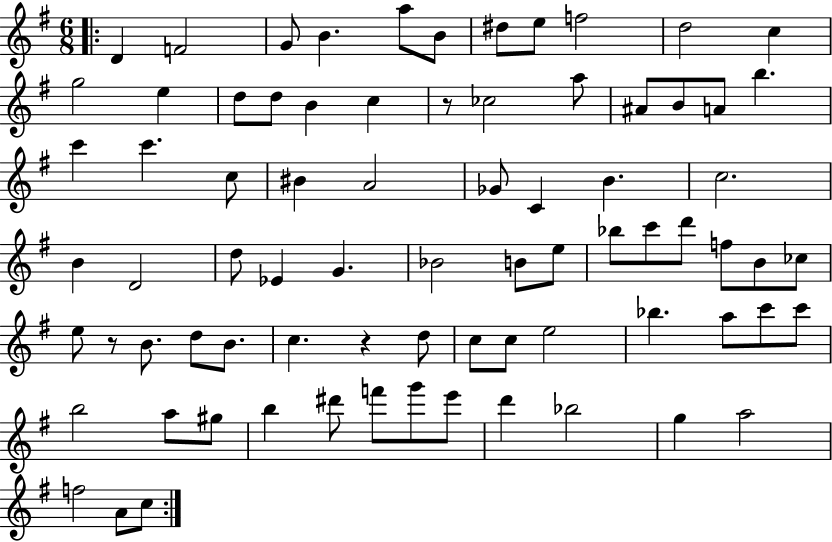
{
  \clef treble
  \numericTimeSignature
  \time 6/8
  \key g \major
  \repeat volta 2 { \bar ".|:" d'4 f'2 | g'8 b'4. a''8 b'8 | dis''8 e''8 f''2 | d''2 c''4 | \break g''2 e''4 | d''8 d''8 b'4 c''4 | r8 ces''2 a''8 | ais'8 b'8 a'8 b''4. | \break c'''4 c'''4. c''8 | bis'4 a'2 | ges'8 c'4 b'4. | c''2. | \break b'4 d'2 | d''8 ees'4 g'4. | bes'2 b'8 e''8 | bes''8 c'''8 d'''8 f''8 b'8 ces''8 | \break e''8 r8 b'8. d''8 b'8. | c''4. r4 d''8 | c''8 c''8 e''2 | bes''4. a''8 c'''8 c'''8 | \break b''2 a''8 gis''8 | b''4 dis'''8 f'''8 g'''8 e'''8 | d'''4 bes''2 | g''4 a''2 | \break f''2 a'8 c''8 | }
}